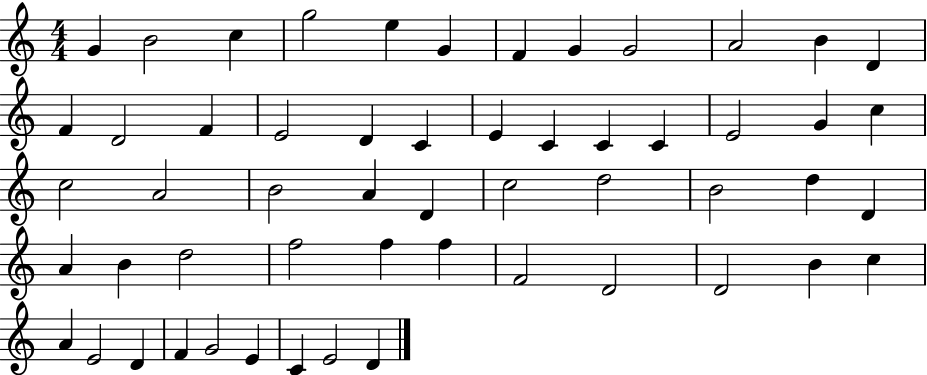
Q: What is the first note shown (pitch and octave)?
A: G4